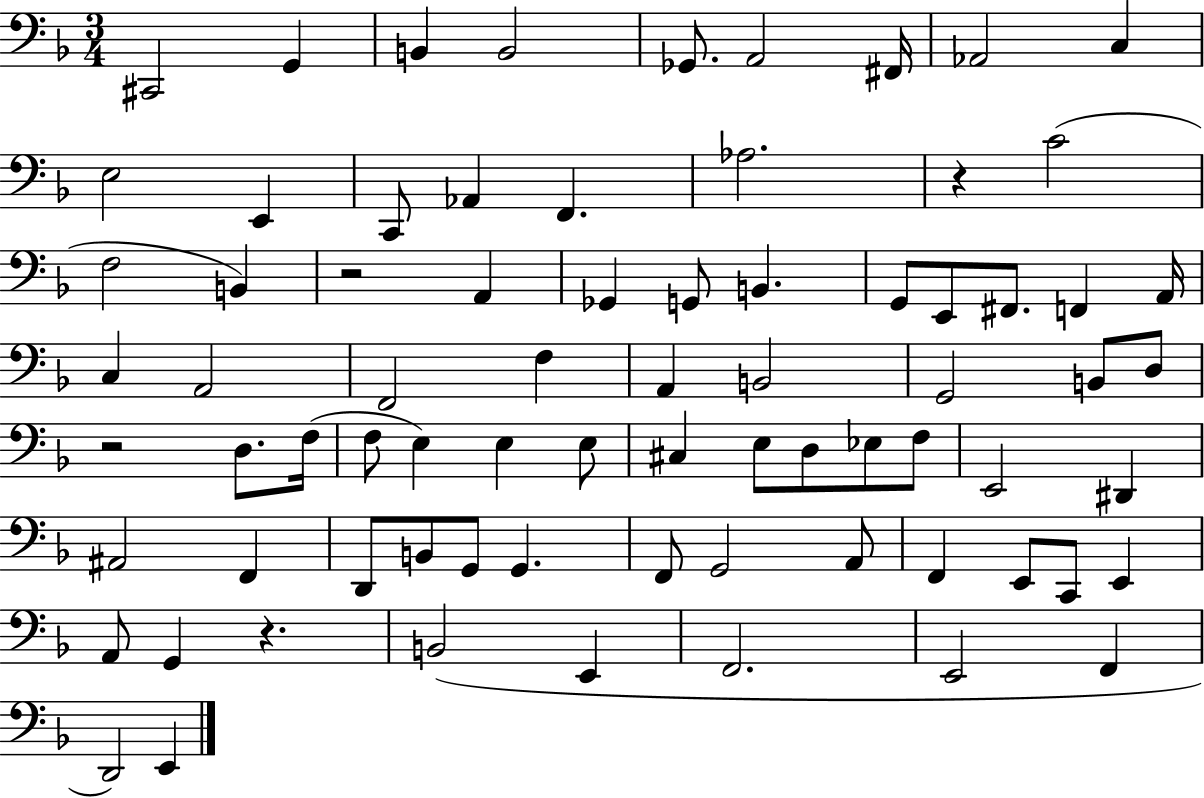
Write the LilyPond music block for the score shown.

{
  \clef bass
  \numericTimeSignature
  \time 3/4
  \key f \major
  cis,2 g,4 | b,4 b,2 | ges,8. a,2 fis,16 | aes,2 c4 | \break e2 e,4 | c,8 aes,4 f,4. | aes2. | r4 c'2( | \break f2 b,4) | r2 a,4 | ges,4 g,8 b,4. | g,8 e,8 fis,8. f,4 a,16 | \break c4 a,2 | f,2 f4 | a,4 b,2 | g,2 b,8 d8 | \break r2 d8. f16( | f8 e4) e4 e8 | cis4 e8 d8 ees8 f8 | e,2 dis,4 | \break ais,2 f,4 | d,8 b,8 g,8 g,4. | f,8 g,2 a,8 | f,4 e,8 c,8 e,4 | \break a,8 g,4 r4. | b,2( e,4 | f,2. | e,2 f,4 | \break d,2) e,4 | \bar "|."
}